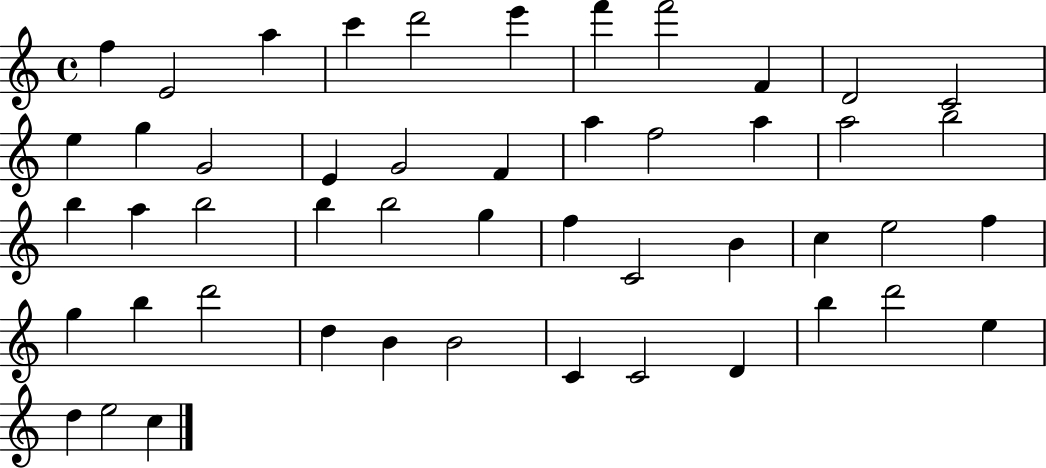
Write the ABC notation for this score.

X:1
T:
M:C
L:1/8
K:C
f2 E4 a2 | c'2 d'4 e'2 | f'2 f'4 F2 | D4 C4 |
e2 g2 G4 | E2 G4 F2 | a2 f4 a2 | a4 b4 |
b2 a2 b4 | b2 b4 g2 | f2 C4 B2 | c2 e4 f2 |
g2 b2 d'4 | d2 B2 B4 | C2 C4 D2 | b2 d'4 e2 |
d2 e4 c2 |]